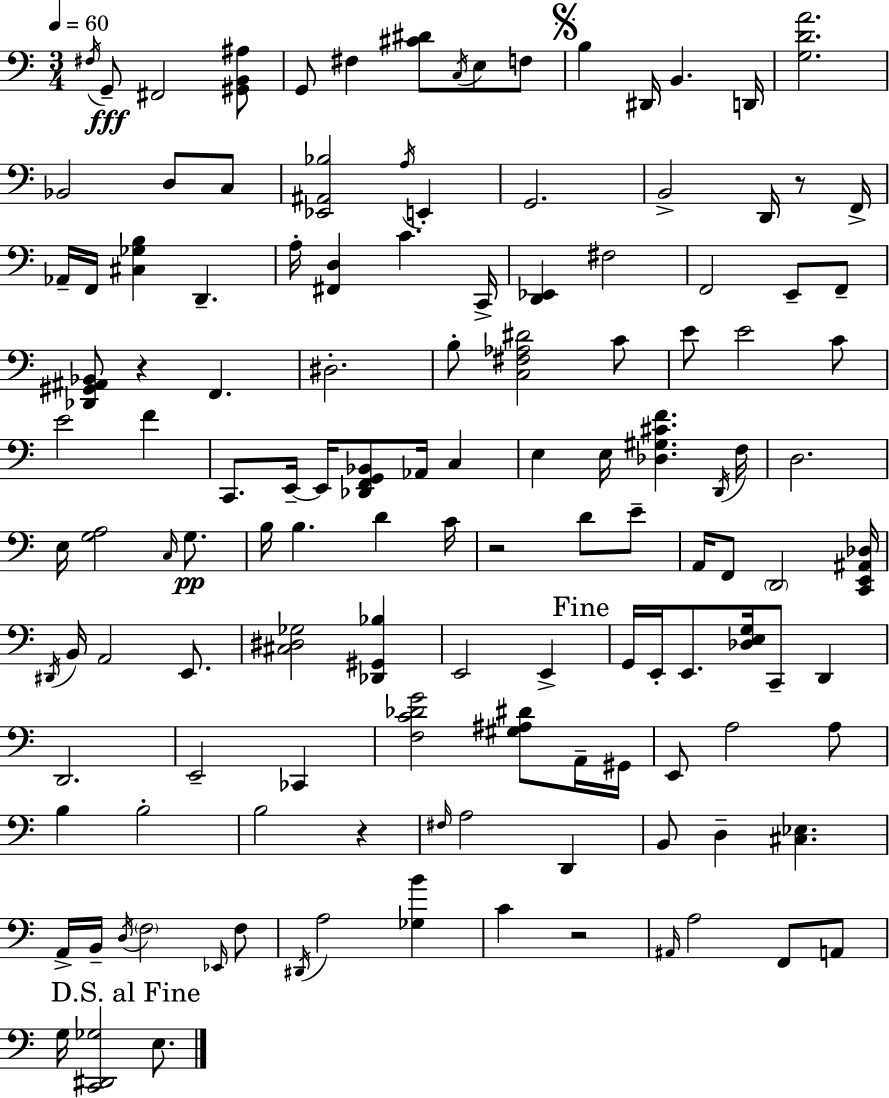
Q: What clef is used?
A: bass